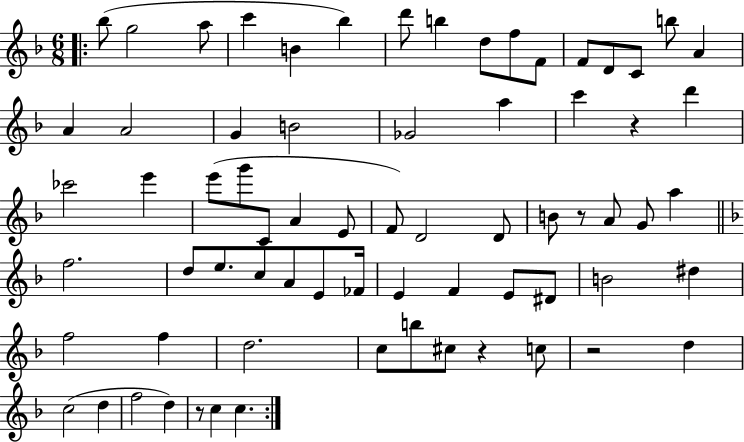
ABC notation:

X:1
T:
M:6/8
L:1/8
K:F
|: (b g4 a | c'2 =B2 _b2) | d' =b2 d f F | F D C =b A2 |
A2 A4 | G2 =B4 | _G4 a2 | c'2 z2 d'2 |
_c'4 e'2 | (e' g' C A2 E | F) D4 D | =B z A G a2 ||
K:Dm
f6 | d e3/2 c A E _F/2 | E2 F2 E ^D | =B4 ^d2 |
f4 f2 | d6 | c =b ^c z2 =c | z4 d2 |
(c4 d2 | f4 d2) | z c2 c3 :|